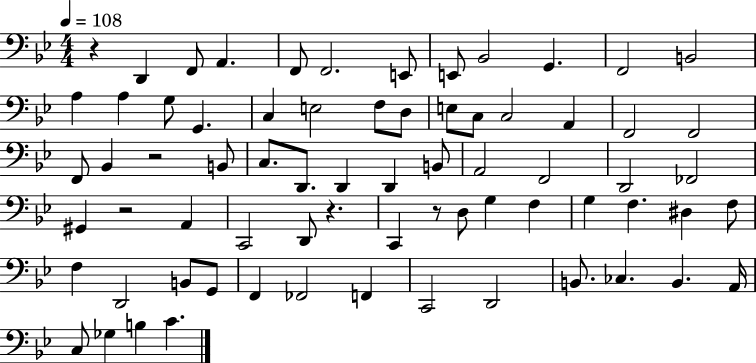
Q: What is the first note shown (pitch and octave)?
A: D2